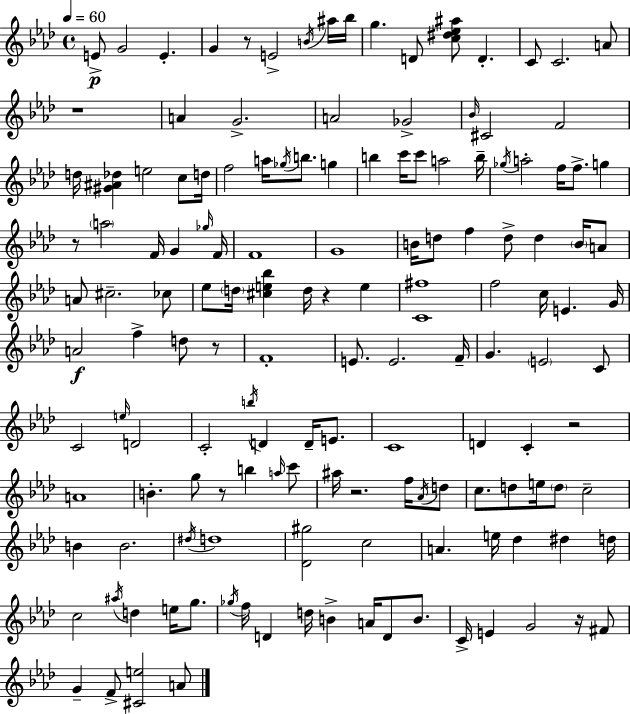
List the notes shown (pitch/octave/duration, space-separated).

E4/e G4/h E4/q. G4/q R/e E4/h {B4/s} A#5/s Bb5/s G5/q. D4/e [C5,D#5,Eb5,A#5]/e D4/q. C4/e C4/h. A4/e R/w A4/q G4/h. A4/h Gb4/h {Bb4/s} C#4/h F4/h D5/s [G#4,A#4,Db5]/q E5/h C5/e D5/s F5/h A5/s {Gb5/s} B5/e. G5/q B5/q C6/s C6/e A5/h B5/s {Gb5/s} A5/h F5/s F5/e. G5/q R/e A5/h F4/s G4/q {Gb5/s} F4/s F4/w G4/w B4/s D5/e F5/q D5/e D5/q B4/s A4/e A4/e C#5/h. Cb5/e Eb5/e D5/s [C#5,E5,Bb5]/q D5/s R/q E5/q [C4,F#5]/w F5/h C5/s E4/q. G4/s A4/h F5/q D5/e R/e F4/w E4/e. E4/h. F4/s G4/q. E4/h C4/e C4/h {E5/s} D4/h C4/h {B5/s} D4/q D4/s E4/e. C4/w D4/q C4/q R/h A4/w B4/q. G5/e R/e B5/q {A5/s} C6/e A#5/s R/h. F5/s {Ab4/s} D5/e C5/e. D5/e E5/s D5/e C5/h B4/q B4/h. {D#5/s} D5/w [Db4,G#5]/h C5/h A4/q. E5/s Db5/q D#5/q D5/s C5/h {A#5/s} D5/q E5/s G5/e. {Gb5/s} F5/s D4/q D5/s B4/q A4/s D4/e B4/e. C4/s E4/q G4/h R/s F#4/e G4/q F4/e [C#4,E5]/h A4/e